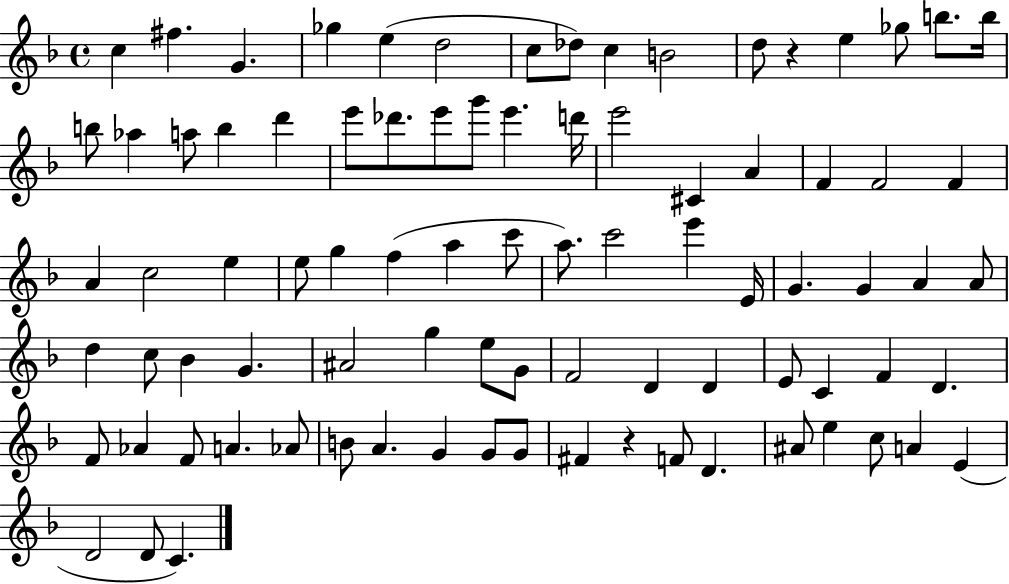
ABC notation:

X:1
T:
M:C
L:1/8
K:F
c2 ^f3 G3 | _g2 (e2 d4 | c _d) c2 =B4 | d z2 e2 _g =b3/2 =b/2 |
=b _a2 =a =b2 d'2 | e' _d'3/2 e' g' e'3 =d'/2 | e'4 ^C2 A2 | F2 F4 F2 |
A2 c4 e2 | e g2 (f2 a2 c' | a3/2) c'4 e'2 E/2 | G3 G2 A2 A |
d2 c B2 G3 | ^A4 g2 e G | F4 D2 D2 | E C2 F2 D3 |
F _A2 F =A3 _A | =B A3 G2 G G | ^F2 z2 =F D3 | ^A e2 c =A2 (E2 |
D4 D C3) |]